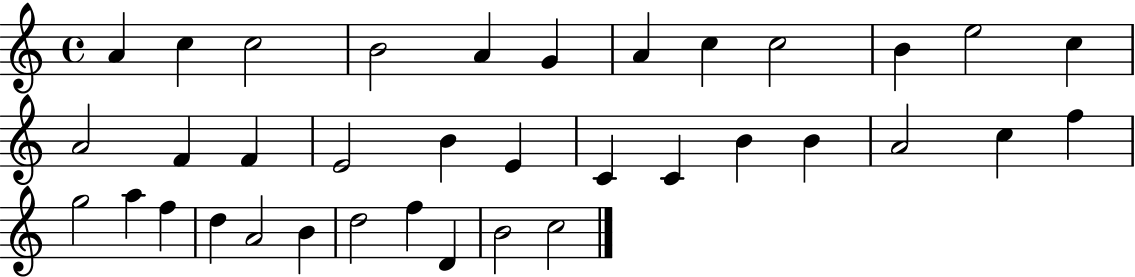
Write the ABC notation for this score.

X:1
T:
M:C
L:1/8
K:C
A2 c2 c4 | B4 A2 G2 | A2 c2 c4 | B2 e4 c2 |
A4 F2 F2 | E4 B2 E2 | C2 C2 B2 B2 | A4 c2 f2 |
g4 a2 f2 | d2 A4 B2 | d4 f2 D2 | B4 c4 |]